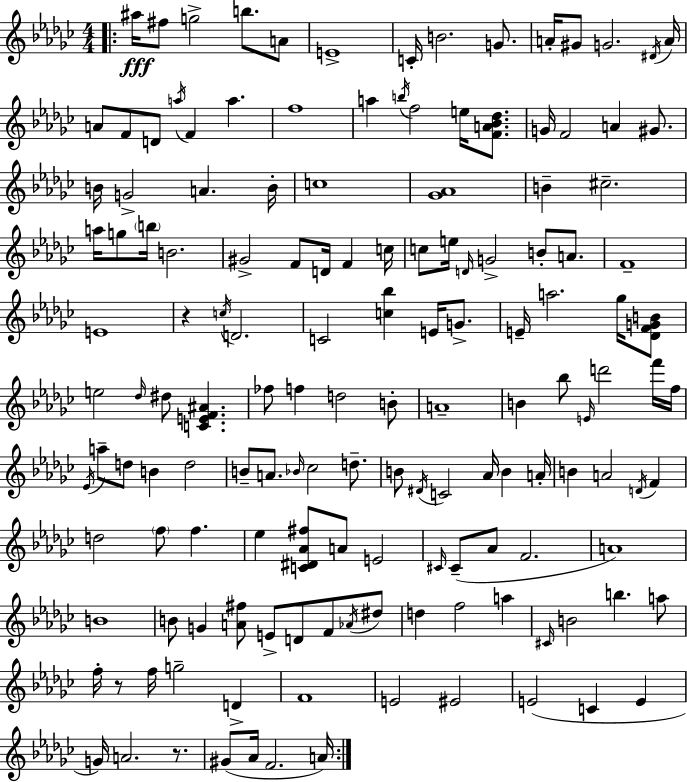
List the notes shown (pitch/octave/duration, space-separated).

A#5/s F#5/e G5/h B5/e. A4/e E4/w C4/s B4/h. G4/e. A4/s G#4/e G4/h. {D#4/s} A4/s A4/e F4/e D4/e {A5/s} F4/q A5/q. F5/w A5/q {B5/s} F5/h E5/s [F4,A4,Bb4,Db5]/e. G4/s F4/h A4/q G#4/e. B4/s G4/h A4/q. B4/s C5/w [Gb4,Ab4]/w B4/q C#5/h. A5/s G5/e B5/s B4/h. G#4/h F4/e D4/s F4/q C5/s C5/e E5/s {D4/s} G4/h B4/e A4/e. F4/w E4/w R/q {C5/s} D4/h. C4/h [C5,Bb5]/q E4/s G4/e. E4/s A5/h. Gb5/s [Db4,F4,G4,B4]/e E5/h {Db5/s} D#5/e [C4,E4,F4,A#4]/q. Fb5/e F5/q D5/h B4/e A4/w B4/q Bb5/e {E4/s} D6/h F6/s F5/s {Eb4/s} A5/e D5/e B4/q D5/h B4/e A4/e. {Bb4/s} Cb5/h D5/e. B4/e {D#4/s} C4/h Ab4/s B4/q A4/s B4/q A4/h {D4/s} F4/q D5/h F5/e F5/q. Eb5/q [C4,D#4,Ab4,F#5]/e A4/e E4/h {C#4/s} C#4/e Ab4/e F4/h. A4/w B4/w B4/e G4/q [A4,F#5]/e E4/e D4/e F4/e {Ab4/s} D#5/e D5/q F5/h A5/q {C#4/s} B4/h B5/q. A5/e F5/s R/e F5/s G5/h D4/q F4/w E4/h E#4/h E4/h C4/q E4/q G4/s A4/h. R/e. G#4/e Ab4/s F4/h. A4/s